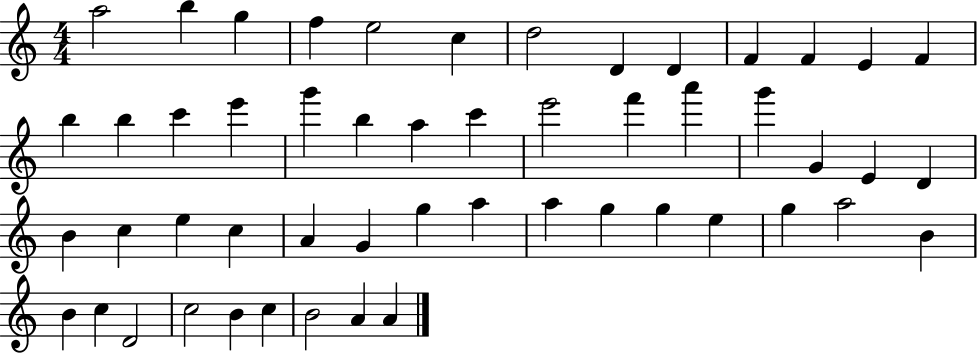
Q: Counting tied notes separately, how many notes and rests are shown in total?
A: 52